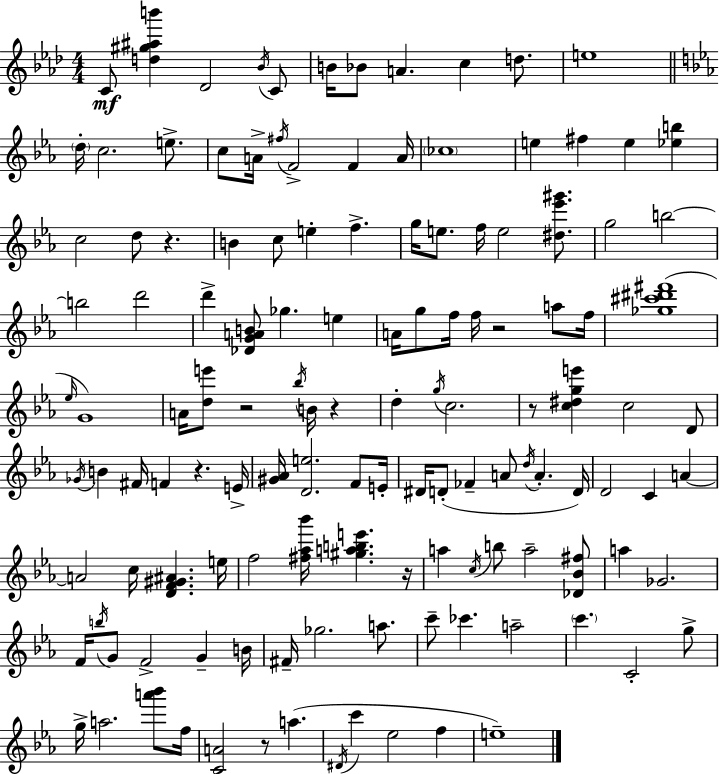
{
  \clef treble
  \numericTimeSignature
  \time 4/4
  \key aes \major
  c'8\mf <d'' gis'' ais'' b'''>4 des'2 \acciaccatura { bes'16 } c'8 | b'16 bes'8 a'4. c''4 d''8. | e''1 | \bar "||" \break \key c \minor \parenthesize d''16-. c''2. e''8.-> | c''8 a'16-> \acciaccatura { fis''16 } f'2-> f'4 a'16 | \parenthesize ces''1 | e''4 fis''4 e''4 <ees'' b''>4 | \break c''2 d''8 r4. | b'4 c''8 e''4-. f''4.-> | g''16 e''8. f''16 e''2 <dis'' ees''' gis'''>8. | g''2 b''2~ | \break b''2 d'''2 | d'''4-> <des' g' a' b'>8 ges''4. e''4 | a'16 g''8 f''16 f''16 r2 a''8 f''16 | <ges'' cis''' dis''' fis'''>1( | \break \grace { ees''16 } g'1) | a'16 <d'' e'''>8 r2 \acciaccatura { bes''16 } b'16 r4 | d''4-. \acciaccatura { g''16 } c''2. | r8 <c'' dis'' g'' e'''>4 c''2 d'8 | \break \acciaccatura { ges'16 } b'4 fis'16 f'4 r4. e'16-> | <gis' aes'>16 <d' e''>2. f'8 e'16-. | dis'16 d'8-.( fes'4-- a'8 \acciaccatura { d''16 } a'4.-. d'16) | d'2 c'4 a'4~ | \break a'2 c''16 <d' f' gis' ais'>4. e''16 | f''2 <fis'' aes'' bes'''>16 <gis'' a'' b'' e'''>4. r16 | a''4 \acciaccatura { c''16 } b''8 a''2-- <des' bes' fis''>8 | a''4 ges'2. | \break f'16 \acciaccatura { b''16 } g'8 f'2-> g'4-- b'16 | fis'16-- ges''2. a''8. | c'''8-- ces'''4. a''2-- | \parenthesize c'''4. c'2-. g''8-> | \break g''16-> a''2. <a''' bes'''>8 f''16 | <c' a'>2 r8 a''4.( | \acciaccatura { dis'16 } c'''4 ees''2 f''4 | e''1--) | \break \bar "|."
}